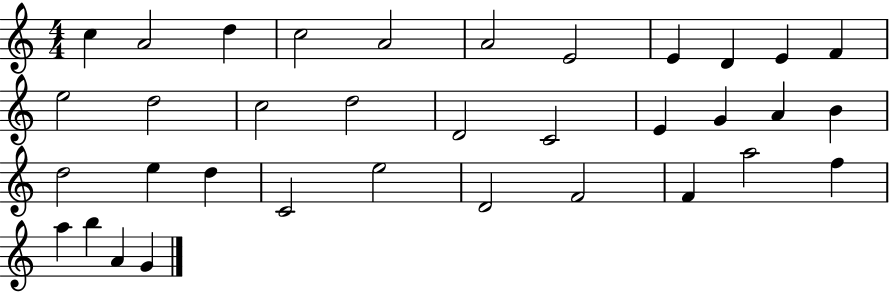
X:1
T:
M:4/4
L:1/8
K:C
c2 A4 d2 | c4 A4 | A4 E4 | E2 D2 E2 F2 |
e4 d4 | c4 d4 | D4 C4 | E2 G2 A2 B2 |
d4 e2 d2 | C4 e4 | D4 F4 | F2 a4 f2 |
a2 b2 A2 G2 |]